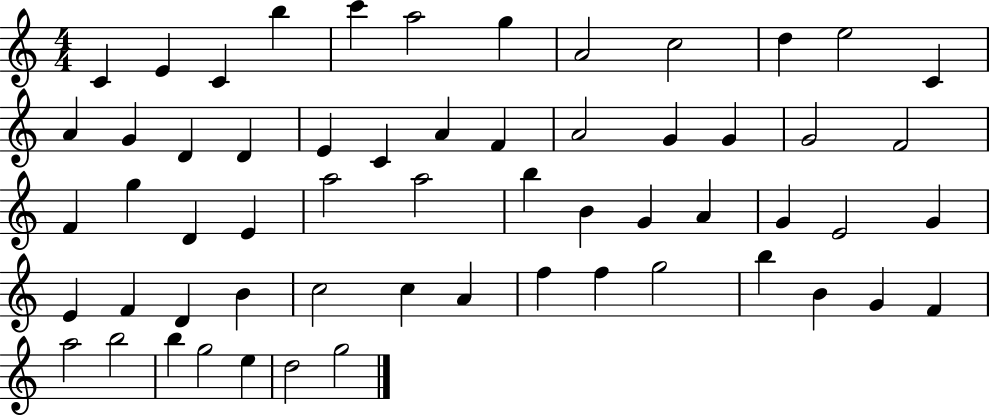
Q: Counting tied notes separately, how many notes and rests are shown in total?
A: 59